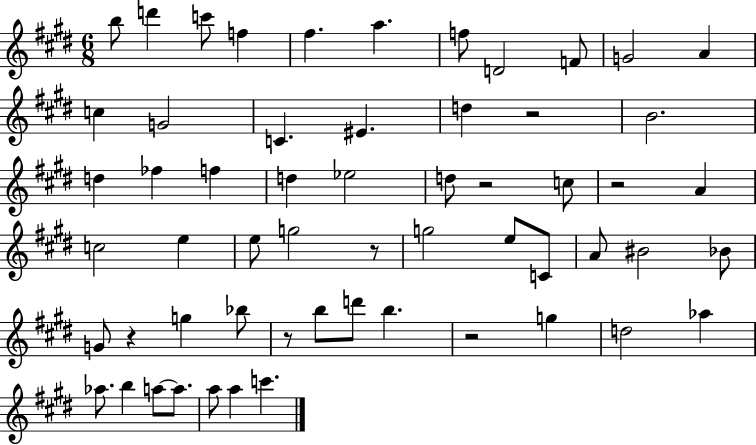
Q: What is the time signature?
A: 6/8